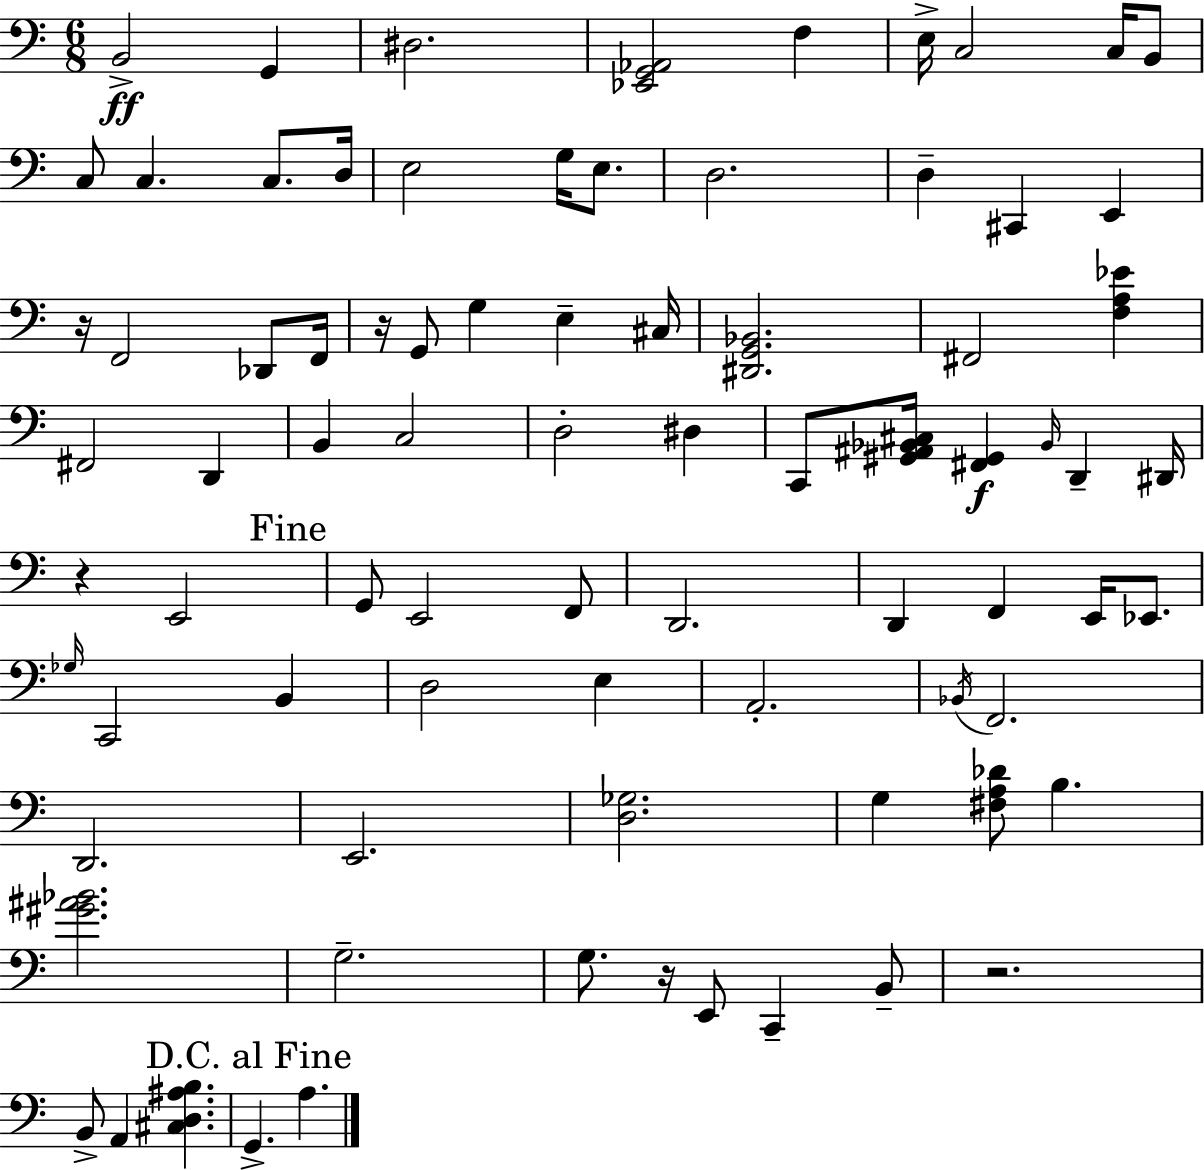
B2/h G2/q D#3/h. [Eb2,G2,Ab2]/h F3/q E3/s C3/h C3/s B2/e C3/e C3/q. C3/e. D3/s E3/h G3/s E3/e. D3/h. D3/q C#2/q E2/q R/s F2/h Db2/e F2/s R/s G2/e G3/q E3/q C#3/s [D#2,G2,Bb2]/h. F#2/h [F3,A3,Eb4]/q F#2/h D2/q B2/q C3/h D3/h D#3/q C2/e [G#2,A#2,Bb2,C#3]/s [F#2,G#2]/q {Bb2/s} D2/q D#2/s R/q E2/h G2/e E2/h F2/e D2/h. D2/q F2/q E2/s Eb2/e. {Gb3/s} C2/h B2/q D3/h E3/q A2/h. {Bb2/s} F2/h. D2/h. E2/h. [D3,Gb3]/h. G3/q [F#3,A3,Db4]/e B3/q. [G#4,A#4,Bb4]/h. G3/h. G3/e. R/s E2/e C2/q B2/e R/h. B2/e A2/q [C#3,D3,A#3,B3]/q. G2/q. A3/q.